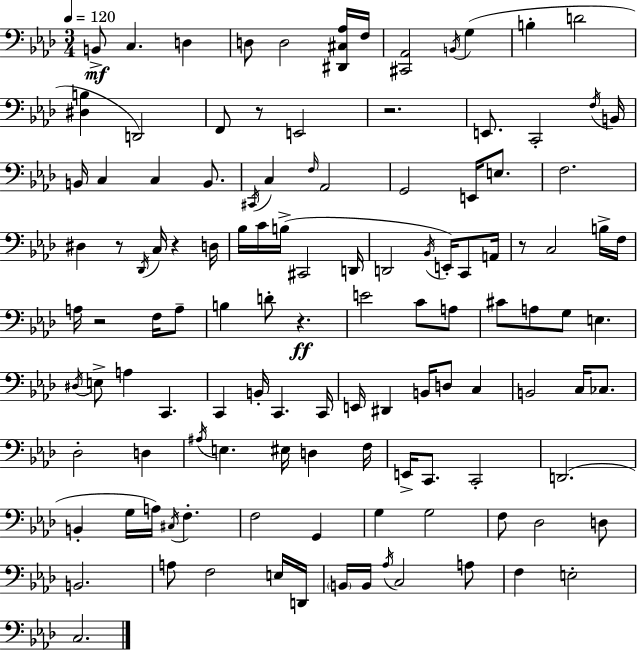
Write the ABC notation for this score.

X:1
T:
M:3/4
L:1/8
Q:1/4=120
K:Fm clef=bass
!mf!!accent!=B,, C,3 =D,2 | =D, =D,4 [^D,,^C,A,]/2 F,/2 | [^C,,A,,]4 {/=B,,/2} (G,2 | .=B,2 =D4 |
[^D,=B,]2 =D,,4) | F,, z =E,,4 | z6 | =E,,3/2 .C,,4 {/F,/2} =B,,/2 |
=B,,/2 C,2 C,2 =B,,3/2 | {/^C,,/2} =C,2 {F,/2} A,,4 | G,,4 =E,,/2 =E,3/2 | F,6 |
^D,2 z {/_D,,/2} C,/2 z2 =D,/2 | B,/2 C/2 (!accent!=B,/2 ^C,,4 =D,,/2 | =D,,4 {/B,,/2} .=E,,/2) C,, =A,,/2 | z C,4 !accent!=B,/2 F,/2 |
=A,/2 z4 F,/2 !tenuto!=A, | =B,2 .=D !ff!z3 | =E4 C =A, | ^C =A, G, =E,3 |
{/^D,/2} !accent!=E, =A,2 C,,3 | C,,2 .=B,,/2 C,,3 C,,/2 | =E,,/2 ^D,,2 =B,,/2 =D, C,2 | =B,,4 C,/2 _C,3/2 |
.D,4 =D,2 | {/^A,/2} =E,3 ^E,/2 =D,2 F,/2 | !accent!=E,,/2 C,,3/2 .C,,4 | (=D,,6 |
.=B,,2 G,/2 =A,/2) {/^C,/2} .F,3 | F,4 G,,2 | G,2 G,4 | F, D,4 =D, |
=B,,6 | =A, F,4 =E,/2 =D,,/2 | =B,,/2 =B,,/2 {/A,/2} C,4 =A, | F,2 .=E,4 |
C,6 |]